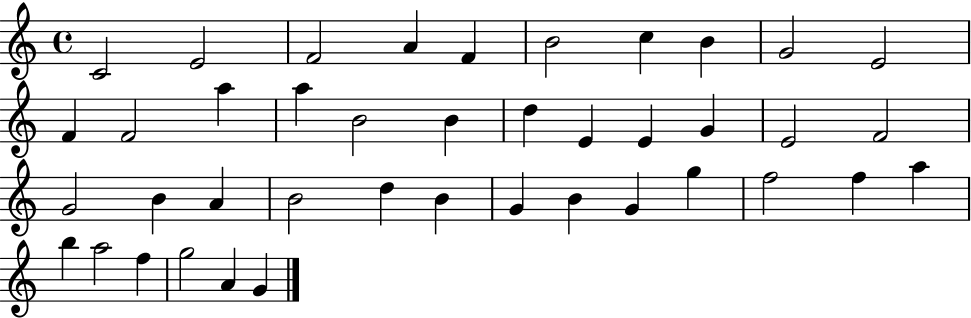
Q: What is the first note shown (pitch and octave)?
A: C4